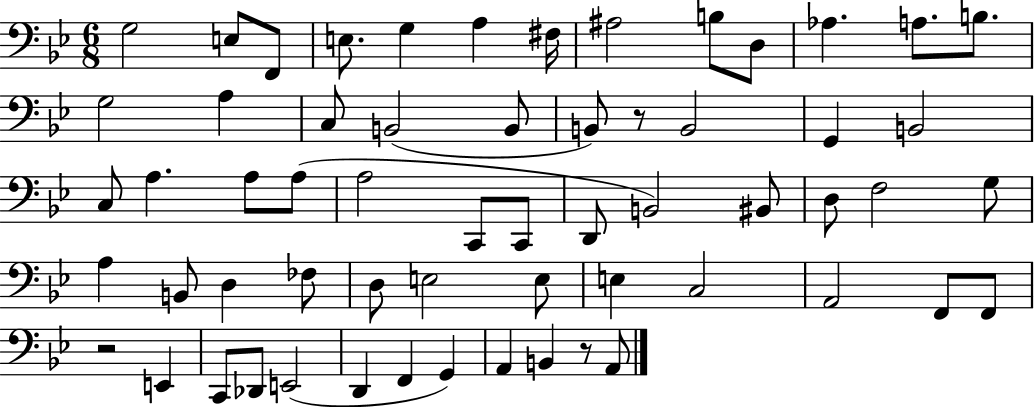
X:1
T:
M:6/8
L:1/8
K:Bb clef=bass
G,4 =E, F,, | =E,3/2 G,2 A,2 ^F,/2 | ^A,4 =B, D, | _A,3 =A,3/2 =B,3/2 |
G,4 A,2 | C, (=B,,4 =B,, | =B,,) z =B,,4 | G,,2 =B,,4 |
C, A,3 A, (A, | A,4 C,, C,, | D,, =B,,4) ^B,, | D, F,4 G, |
A,2 =B,, D,2 _F, | D, =E,4 =E, | =E,2 C,4 | A,,4 F,, F,, |
z4 =E,,2 | C,, _D,, (=E,,4 | D,,2 F,,2 G,,2) | A,,2 =B,,2 z A,, |]